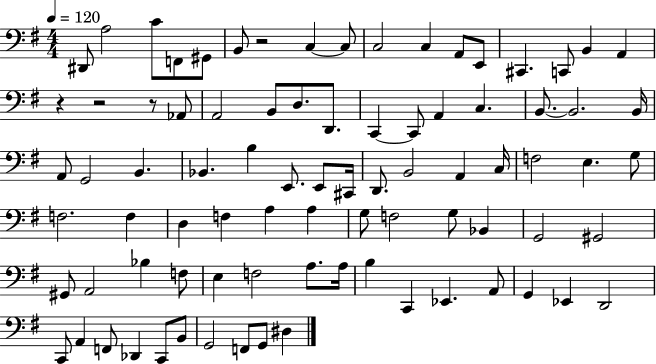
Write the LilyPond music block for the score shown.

{
  \clef bass
  \numericTimeSignature
  \time 4/4
  \key g \major
  \tempo 4 = 120
  dis,8 a2 c'8 f,8 gis,8 | b,8 r2 c4~ c8 | c2 c4 a,8 e,8 | cis,4. c,8 b,4 a,4 | \break r4 r2 r8 aes,8 | a,2 b,8 d8. d,8. | c,4~ c,8 a,4 c4. | b,8.~ b,2. b,16 | \break a,8 g,2 b,4. | bes,4. b4 e,8. e,8 cis,16 | d,8. b,2 a,4 c16 | f2 e4. g8 | \break f2. f4 | d4 f4 a4 a4 | g8 f2 g8 bes,4 | g,2 gis,2 | \break gis,8 a,2 bes4 f8 | e4 f2 a8. a16 | b4 c,4 ees,4. a,8 | g,4 ees,4 d,2 | \break c,8 a,4 f,8 des,4 c,8 b,8 | g,2 f,8 g,8 dis4 | \bar "|."
}